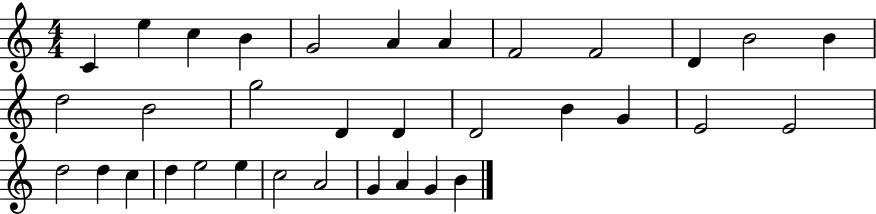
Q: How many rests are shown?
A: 0